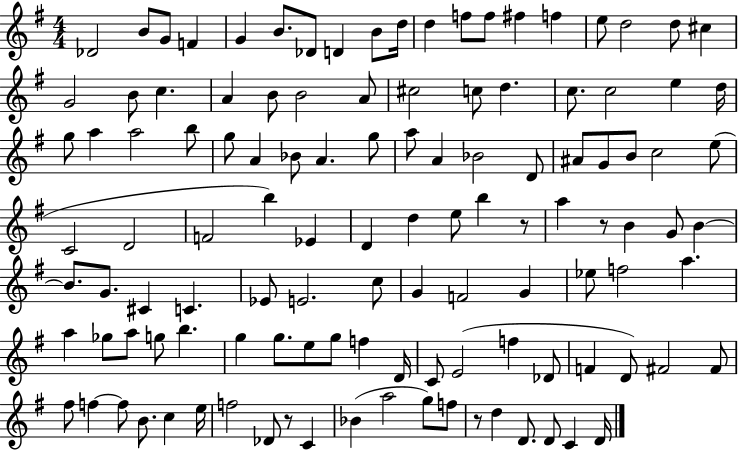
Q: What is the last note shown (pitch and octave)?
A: D4